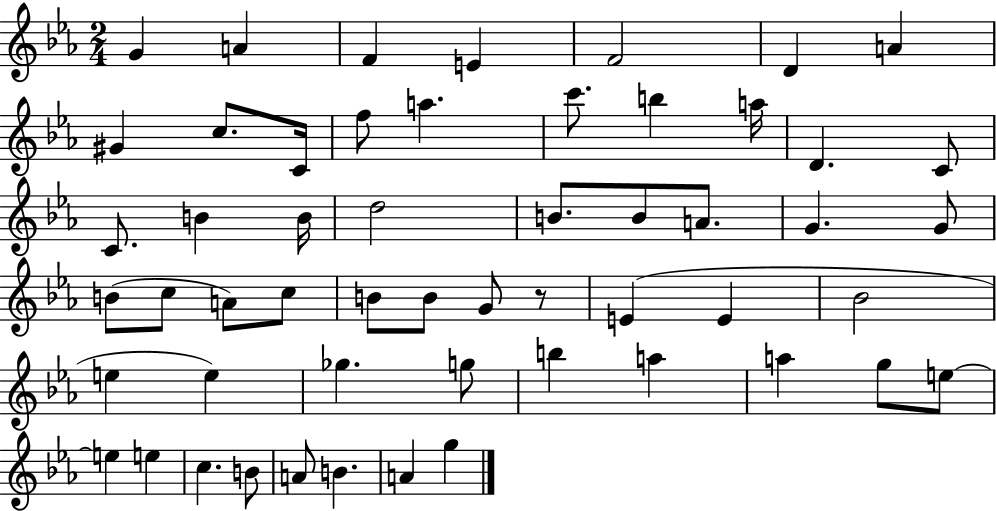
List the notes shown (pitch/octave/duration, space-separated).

G4/q A4/q F4/q E4/q F4/h D4/q A4/q G#4/q C5/e. C4/s F5/e A5/q. C6/e. B5/q A5/s D4/q. C4/e C4/e. B4/q B4/s D5/h B4/e. B4/e A4/e. G4/q. G4/e B4/e C5/e A4/e C5/e B4/e B4/e G4/e R/e E4/q E4/q Bb4/h E5/q E5/q Gb5/q. G5/e B5/q A5/q A5/q G5/e E5/e E5/q E5/q C5/q. B4/e A4/e B4/q. A4/q G5/q